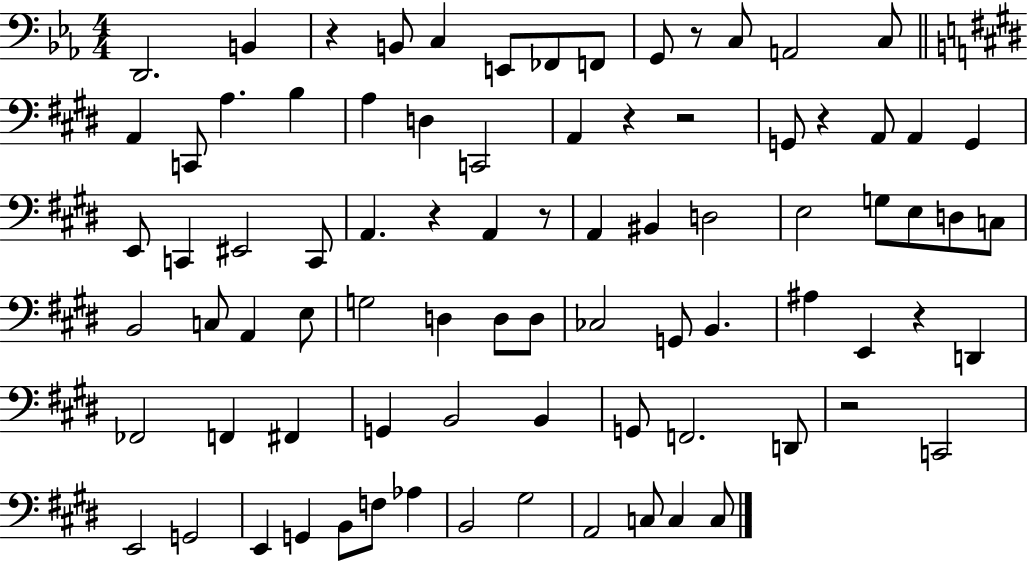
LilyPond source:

{
  \clef bass
  \numericTimeSignature
  \time 4/4
  \key ees \major
  d,2. b,4 | r4 b,8 c4 e,8 fes,8 f,8 | g,8 r8 c8 a,2 c8 | \bar "||" \break \key e \major a,4 c,8 a4. b4 | a4 d4 c,2 | a,4 r4 r2 | g,8 r4 a,8 a,4 g,4 | \break e,8 c,4 eis,2 c,8 | a,4. r4 a,4 r8 | a,4 bis,4 d2 | e2 g8 e8 d8 c8 | \break b,2 c8 a,4 e8 | g2 d4 d8 d8 | ces2 g,8 b,4. | ais4 e,4 r4 d,4 | \break fes,2 f,4 fis,4 | g,4 b,2 b,4 | g,8 f,2. d,8 | r2 c,2 | \break e,2 g,2 | e,4 g,4 b,8 f8 aes4 | b,2 gis2 | a,2 c8 c4 c8 | \break \bar "|."
}